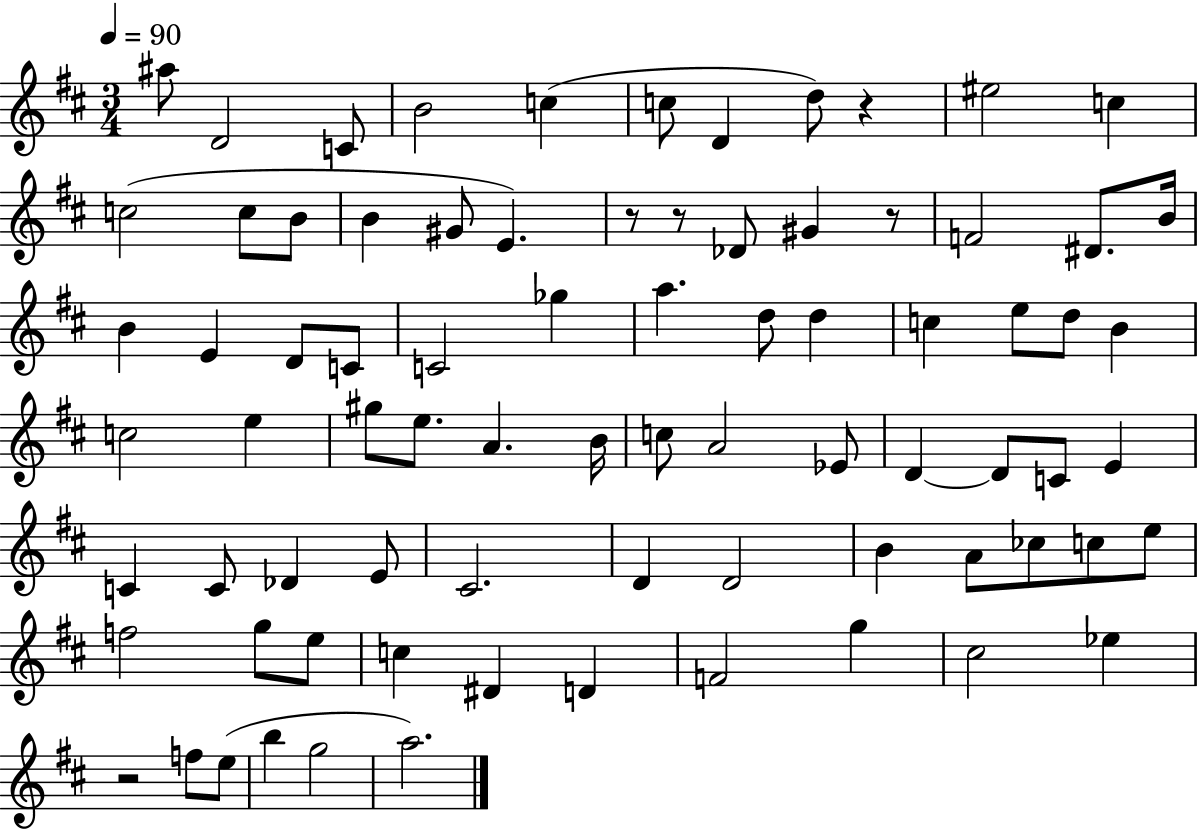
{
  \clef treble
  \numericTimeSignature
  \time 3/4
  \key d \major
  \tempo 4 = 90
  ais''8 d'2 c'8 | b'2 c''4( | c''8 d'4 d''8) r4 | eis''2 c''4 | \break c''2( c''8 b'8 | b'4 gis'8 e'4.) | r8 r8 des'8 gis'4 r8 | f'2 dis'8. b'16 | \break b'4 e'4 d'8 c'8 | c'2 ges''4 | a''4. d''8 d''4 | c''4 e''8 d''8 b'4 | \break c''2 e''4 | gis''8 e''8. a'4. b'16 | c''8 a'2 ees'8 | d'4~ d'8 c'8 e'4 | \break c'4 c'8 des'4 e'8 | cis'2. | d'4 d'2 | b'4 a'8 ces''8 c''8 e''8 | \break f''2 g''8 e''8 | c''4 dis'4 d'4 | f'2 g''4 | cis''2 ees''4 | \break r2 f''8 e''8( | b''4 g''2 | a''2.) | \bar "|."
}